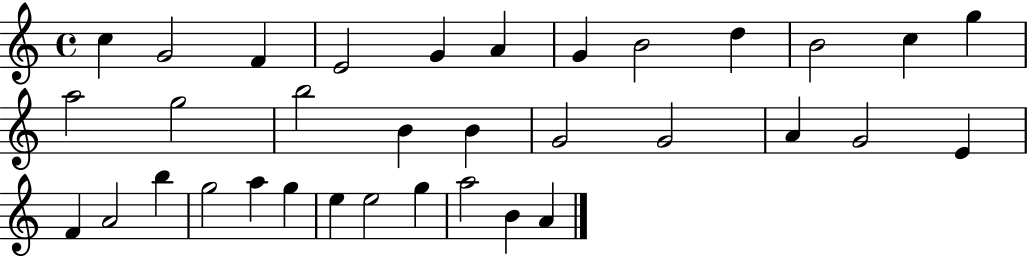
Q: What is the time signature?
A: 4/4